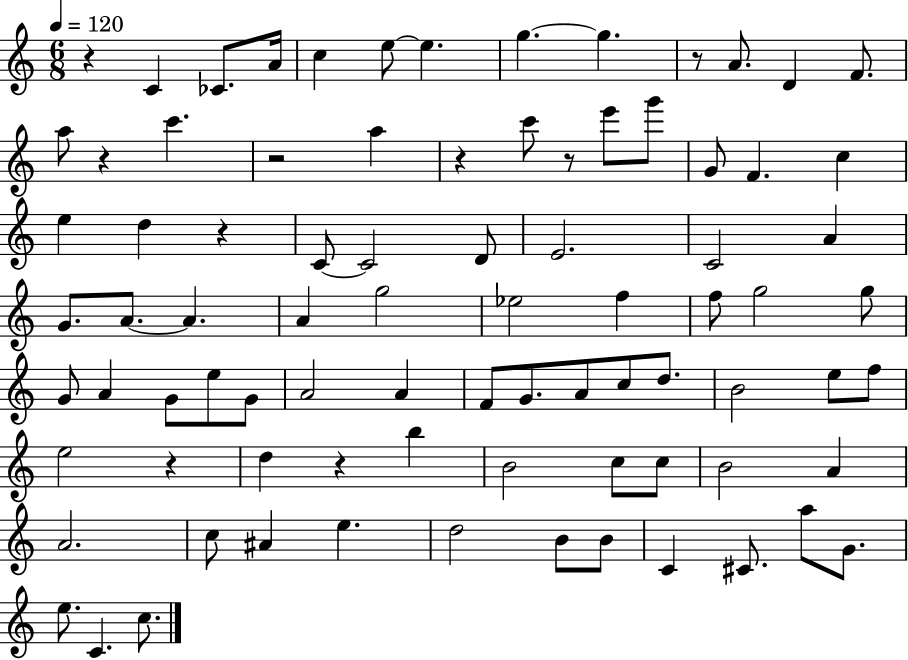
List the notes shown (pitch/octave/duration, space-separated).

R/q C4/q Cb4/e. A4/s C5/q E5/e E5/q. G5/q. G5/q. R/e A4/e. D4/q F4/e. A5/e R/q C6/q. R/h A5/q R/q C6/e R/e E6/e G6/e G4/e F4/q. C5/q E5/q D5/q R/q C4/e C4/h D4/e E4/h. C4/h A4/q G4/e. A4/e. A4/q. A4/q G5/h Eb5/h F5/q F5/e G5/h G5/e G4/e A4/q G4/e E5/e G4/e A4/h A4/q F4/e G4/e. A4/e C5/e D5/e. B4/h E5/e F5/e E5/h R/q D5/q R/q B5/q B4/h C5/e C5/e B4/h A4/q A4/h. C5/e A#4/q E5/q. D5/h B4/e B4/e C4/q C#4/e. A5/e G4/e. E5/e. C4/q. C5/e.